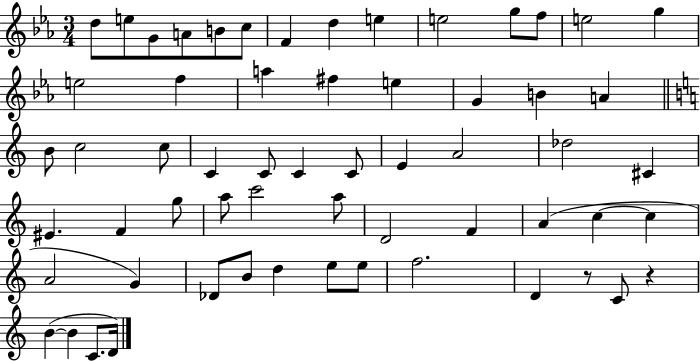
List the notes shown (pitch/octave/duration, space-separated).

D5/e E5/e G4/e A4/e B4/e C5/e F4/q D5/q E5/q E5/h G5/e F5/e E5/h G5/q E5/h F5/q A5/q F#5/q E5/q G4/q B4/q A4/q B4/e C5/h C5/e C4/q C4/e C4/q C4/e E4/q A4/h Db5/h C#4/q E#4/q. F4/q G5/e A5/e C6/h A5/e D4/h F4/q A4/q C5/q C5/q A4/h G4/q Db4/e B4/e D5/q E5/e E5/e F5/h. D4/q R/e C4/e R/q B4/q B4/q C4/e. D4/s